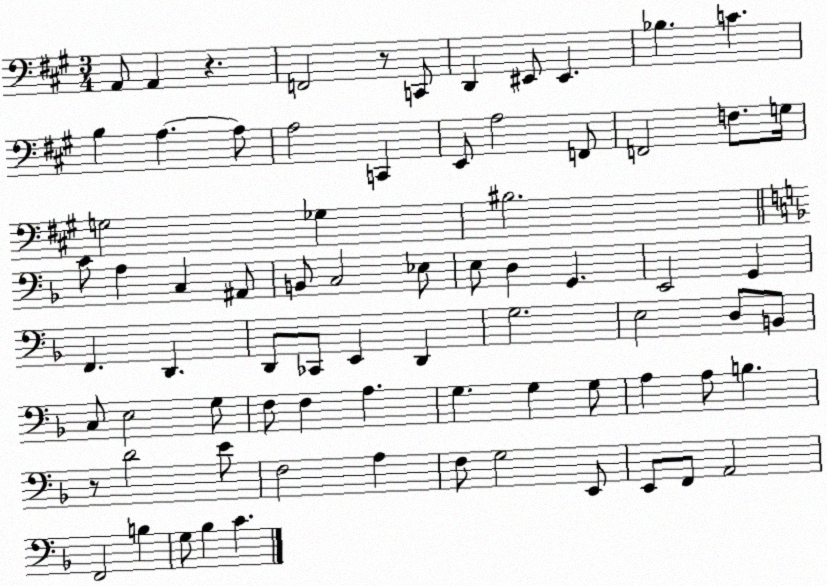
X:1
T:
M:3/4
L:1/8
K:A clef=bass
A,, A,,2 z3 | =F,,4 z =C,, | D,,2 ^E,, ^E,,3 | _B,3 =C3 |
B,2 A,3- A, | A,4 =C,,2 | E,, A,4 =F,, | =F,,4 =F,3/2 =G,/2 |
=G,4 _G,2 | ^B,6 ||
K:Dm clef=bass
C A,2 C,2 ^A,, | =B,, C,4 _E, | E, D,2 G,,3 | E,,4 G,,2 |
F,,3 D,,3 | D,, _C,, E,,2 D,,2 | G,6 | E,4 D, =B,, |
C, E,4 G, | F, F,2 A,3 | G,3 G,2 G, | A,2 A, =B,3 |
z D4 E | F,4 A,2 | F, G,4 E,, | E,, F,, A,,4 |
F,,4 =B,2 | G, B,2 C3 |]